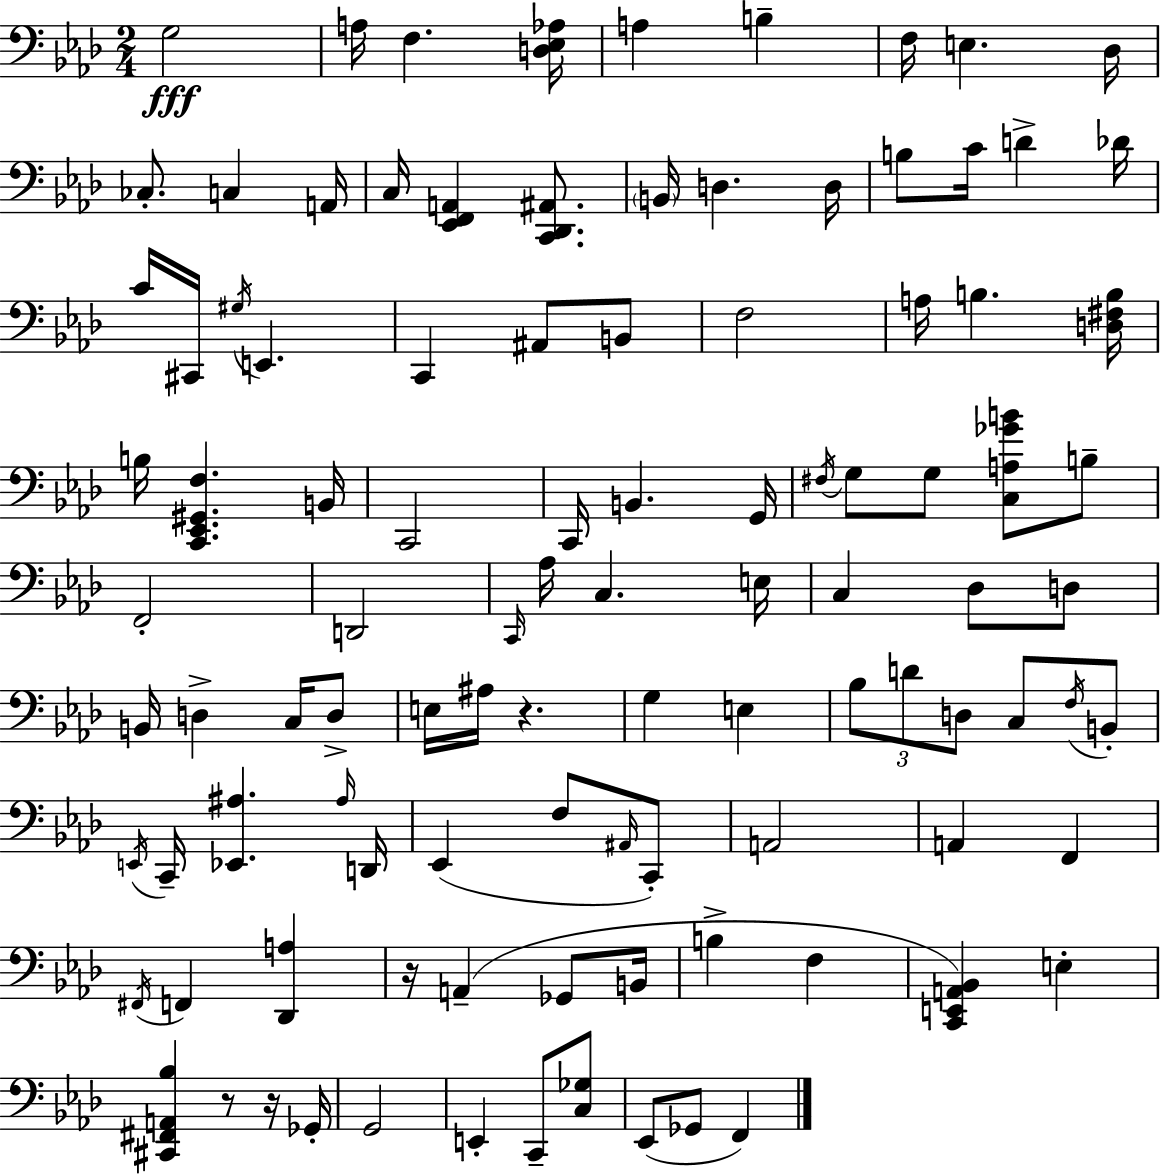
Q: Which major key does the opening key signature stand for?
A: Ab major